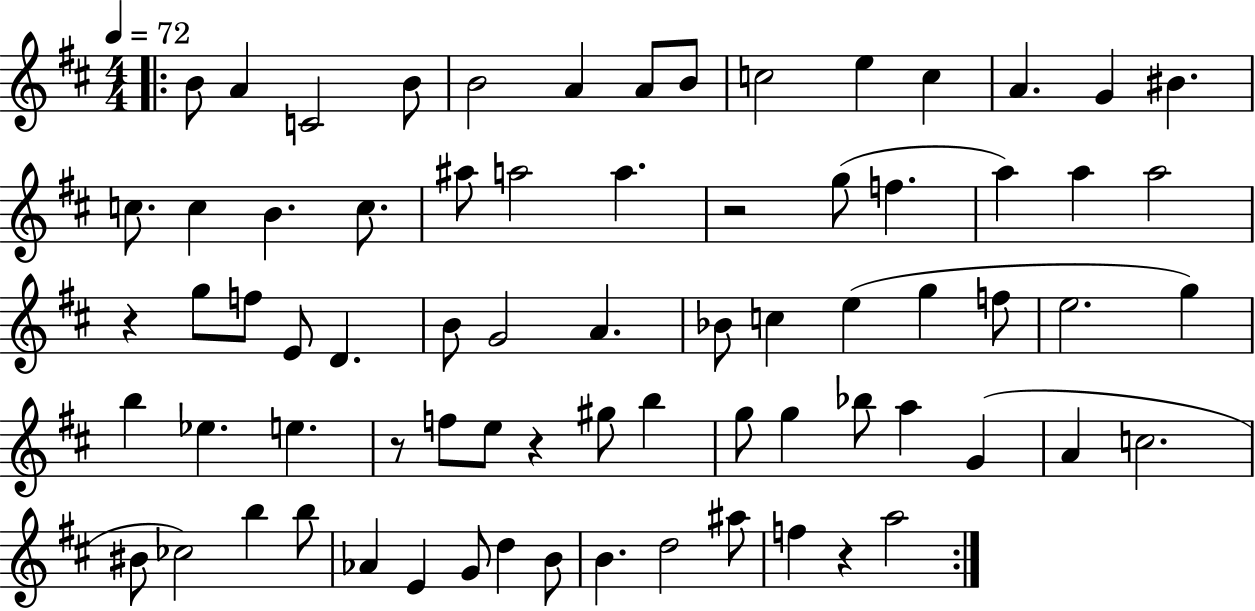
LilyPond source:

{
  \clef treble
  \numericTimeSignature
  \time 4/4
  \key d \major
  \tempo 4 = 72
  \repeat volta 2 { \bar ".|:" b'8 a'4 c'2 b'8 | b'2 a'4 a'8 b'8 | c''2 e''4 c''4 | a'4. g'4 bis'4. | \break c''8. c''4 b'4. c''8. | ais''8 a''2 a''4. | r2 g''8( f''4. | a''4) a''4 a''2 | \break r4 g''8 f''8 e'8 d'4. | b'8 g'2 a'4. | bes'8 c''4 e''4( g''4 f''8 | e''2. g''4) | \break b''4 ees''4. e''4. | r8 f''8 e''8 r4 gis''8 b''4 | g''8 g''4 bes''8 a''4 g'4( | a'4 c''2. | \break bis'8 ces''2) b''4 b''8 | aes'4 e'4 g'8 d''4 b'8 | b'4. d''2 ais''8 | f''4 r4 a''2 | \break }
}